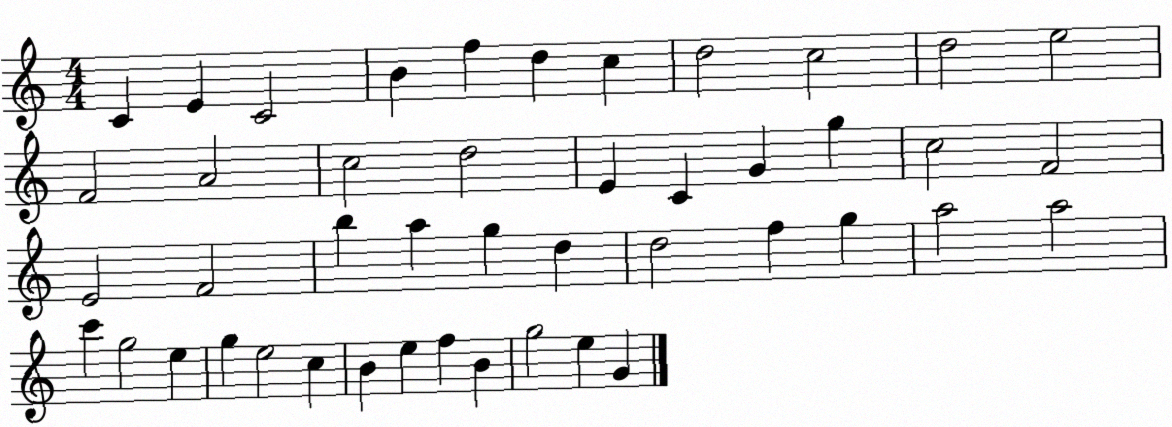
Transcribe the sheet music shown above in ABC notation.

X:1
T:
M:4/4
L:1/8
K:C
C2 E2 C4 | B2 f2 d2 c2 | d4 c4 | d4 e4 |
F4 A4 | c4 d4 | E2 C2 G2 g2 | c4 F4 |
E4 F4 | b2 a2 g2 d2 | d4 f2 g2 | a4 a4 |
c'2 g4 e2 | g2 e4 c2 | B2 e2 f2 B2 | g4 e2 G2 |]